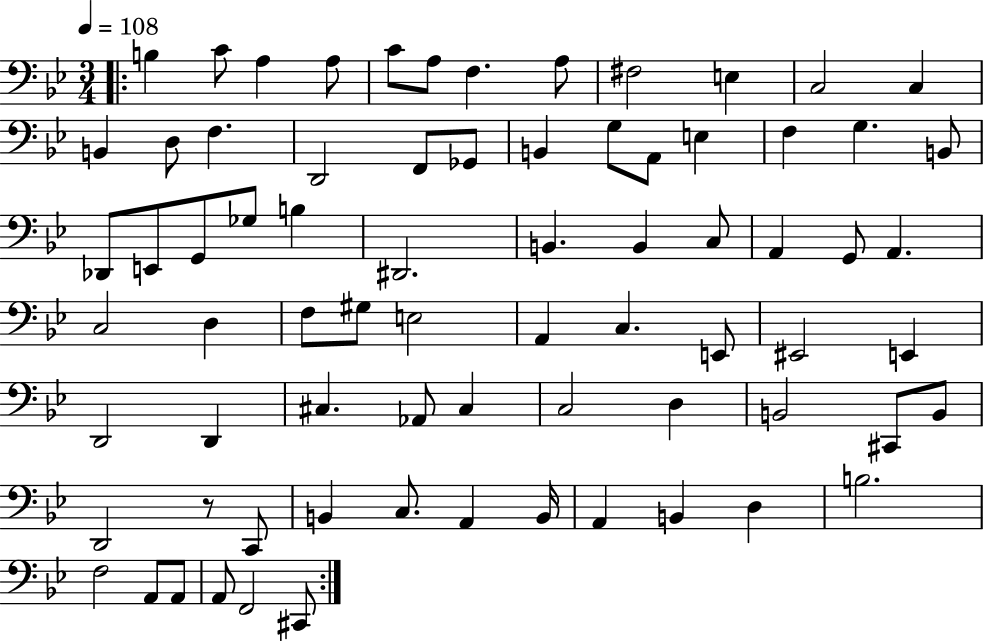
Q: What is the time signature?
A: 3/4